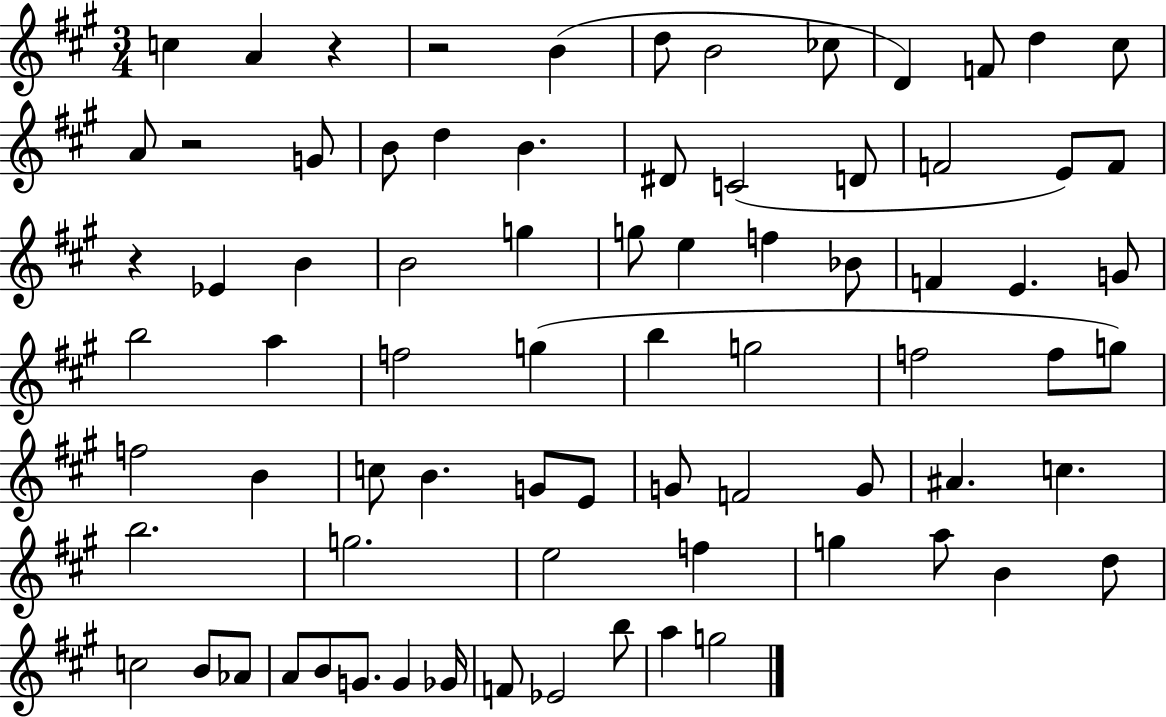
C5/q A4/q R/q R/h B4/q D5/e B4/h Cb5/e D4/q F4/e D5/q C#5/e A4/e R/h G4/e B4/e D5/q B4/q. D#4/e C4/h D4/e F4/h E4/e F4/e R/q Eb4/q B4/q B4/h G5/q G5/e E5/q F5/q Bb4/e F4/q E4/q. G4/e B5/h A5/q F5/h G5/q B5/q G5/h F5/h F5/e G5/e F5/h B4/q C5/e B4/q. G4/e E4/e G4/e F4/h G4/e A#4/q. C5/q. B5/h. G5/h. E5/h F5/q G5/q A5/e B4/q D5/e C5/h B4/e Ab4/e A4/e B4/e G4/e. G4/q Gb4/s F4/e Eb4/h B5/e A5/q G5/h